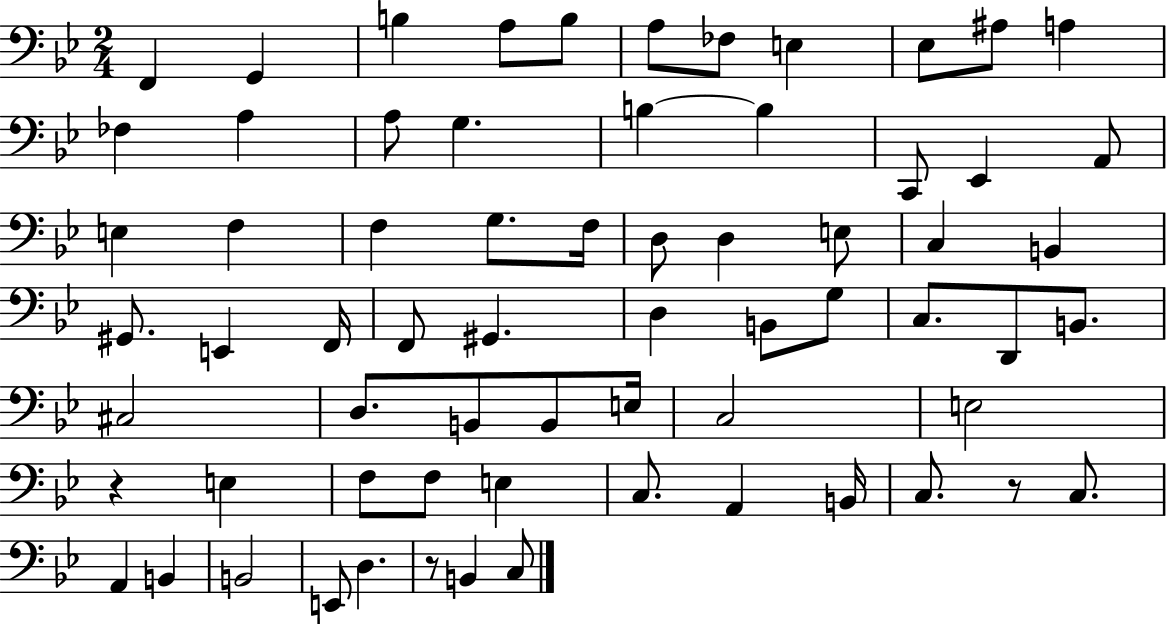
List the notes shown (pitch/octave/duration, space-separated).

F2/q G2/q B3/q A3/e B3/e A3/e Fb3/e E3/q Eb3/e A#3/e A3/q Fb3/q A3/q A3/e G3/q. B3/q B3/q C2/e Eb2/q A2/e E3/q F3/q F3/q G3/e. F3/s D3/e D3/q E3/e C3/q B2/q G#2/e. E2/q F2/s F2/e G#2/q. D3/q B2/e G3/e C3/e. D2/e B2/e. C#3/h D3/e. B2/e B2/e E3/s C3/h E3/h R/q E3/q F3/e F3/e E3/q C3/e. A2/q B2/s C3/e. R/e C3/e. A2/q B2/q B2/h E2/e D3/q. R/e B2/q C3/e